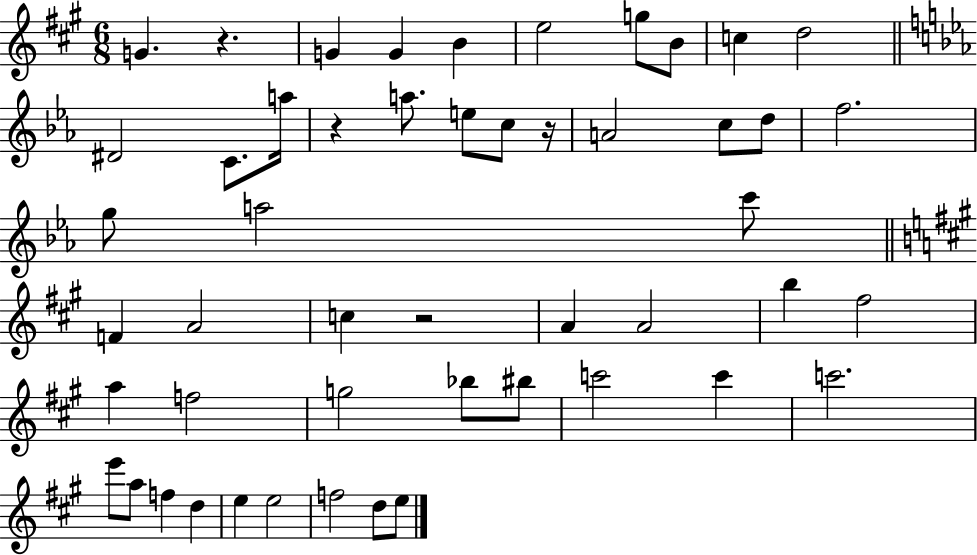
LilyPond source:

{
  \clef treble
  \numericTimeSignature
  \time 6/8
  \key a \major
  g'4. r4. | g'4 g'4 b'4 | e''2 g''8 b'8 | c''4 d''2 | \break \bar "||" \break \key ees \major dis'2 c'8. a''16 | r4 a''8. e''8 c''8 r16 | a'2 c''8 d''8 | f''2. | \break g''8 a''2 c'''8 | \bar "||" \break \key a \major f'4 a'2 | c''4 r2 | a'4 a'2 | b''4 fis''2 | \break a''4 f''2 | g''2 bes''8 bis''8 | c'''2 c'''4 | c'''2. | \break e'''8 a''8 f''4 d''4 | e''4 e''2 | f''2 d''8 e''8 | \bar "|."
}